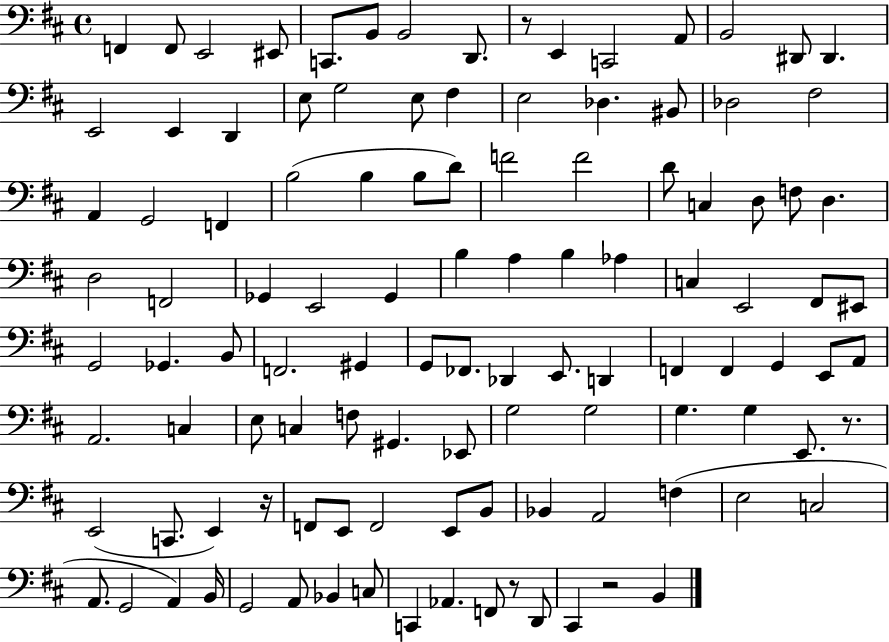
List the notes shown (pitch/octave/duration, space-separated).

F2/q F2/e E2/h E#2/e C2/e. B2/e B2/h D2/e. R/e E2/q C2/h A2/e B2/h D#2/e D#2/q. E2/h E2/q D2/q E3/e G3/h E3/e F#3/q E3/h Db3/q. B#2/e Db3/h F#3/h A2/q G2/h F2/q B3/h B3/q B3/e D4/e F4/h F4/h D4/e C3/q D3/e F3/e D3/q. D3/h F2/h Gb2/q E2/h Gb2/q B3/q A3/q B3/q Ab3/q C3/q E2/h F#2/e E#2/e G2/h Gb2/q. B2/e F2/h. G#2/q G2/e Fb2/e. Db2/q E2/e. D2/q F2/q F2/q G2/q E2/e A2/e A2/h. C3/q E3/e C3/q F3/e G#2/q. Eb2/e G3/h G3/h G3/q. G3/q E2/e. R/e. E2/h C2/e. E2/q R/s F2/e E2/e F2/h E2/e B2/e Bb2/q A2/h F3/q E3/h C3/h A2/e. G2/h A2/q B2/s G2/h A2/e Bb2/q C3/e C2/q Ab2/q. F2/e R/e D2/e C#2/q R/h B2/q